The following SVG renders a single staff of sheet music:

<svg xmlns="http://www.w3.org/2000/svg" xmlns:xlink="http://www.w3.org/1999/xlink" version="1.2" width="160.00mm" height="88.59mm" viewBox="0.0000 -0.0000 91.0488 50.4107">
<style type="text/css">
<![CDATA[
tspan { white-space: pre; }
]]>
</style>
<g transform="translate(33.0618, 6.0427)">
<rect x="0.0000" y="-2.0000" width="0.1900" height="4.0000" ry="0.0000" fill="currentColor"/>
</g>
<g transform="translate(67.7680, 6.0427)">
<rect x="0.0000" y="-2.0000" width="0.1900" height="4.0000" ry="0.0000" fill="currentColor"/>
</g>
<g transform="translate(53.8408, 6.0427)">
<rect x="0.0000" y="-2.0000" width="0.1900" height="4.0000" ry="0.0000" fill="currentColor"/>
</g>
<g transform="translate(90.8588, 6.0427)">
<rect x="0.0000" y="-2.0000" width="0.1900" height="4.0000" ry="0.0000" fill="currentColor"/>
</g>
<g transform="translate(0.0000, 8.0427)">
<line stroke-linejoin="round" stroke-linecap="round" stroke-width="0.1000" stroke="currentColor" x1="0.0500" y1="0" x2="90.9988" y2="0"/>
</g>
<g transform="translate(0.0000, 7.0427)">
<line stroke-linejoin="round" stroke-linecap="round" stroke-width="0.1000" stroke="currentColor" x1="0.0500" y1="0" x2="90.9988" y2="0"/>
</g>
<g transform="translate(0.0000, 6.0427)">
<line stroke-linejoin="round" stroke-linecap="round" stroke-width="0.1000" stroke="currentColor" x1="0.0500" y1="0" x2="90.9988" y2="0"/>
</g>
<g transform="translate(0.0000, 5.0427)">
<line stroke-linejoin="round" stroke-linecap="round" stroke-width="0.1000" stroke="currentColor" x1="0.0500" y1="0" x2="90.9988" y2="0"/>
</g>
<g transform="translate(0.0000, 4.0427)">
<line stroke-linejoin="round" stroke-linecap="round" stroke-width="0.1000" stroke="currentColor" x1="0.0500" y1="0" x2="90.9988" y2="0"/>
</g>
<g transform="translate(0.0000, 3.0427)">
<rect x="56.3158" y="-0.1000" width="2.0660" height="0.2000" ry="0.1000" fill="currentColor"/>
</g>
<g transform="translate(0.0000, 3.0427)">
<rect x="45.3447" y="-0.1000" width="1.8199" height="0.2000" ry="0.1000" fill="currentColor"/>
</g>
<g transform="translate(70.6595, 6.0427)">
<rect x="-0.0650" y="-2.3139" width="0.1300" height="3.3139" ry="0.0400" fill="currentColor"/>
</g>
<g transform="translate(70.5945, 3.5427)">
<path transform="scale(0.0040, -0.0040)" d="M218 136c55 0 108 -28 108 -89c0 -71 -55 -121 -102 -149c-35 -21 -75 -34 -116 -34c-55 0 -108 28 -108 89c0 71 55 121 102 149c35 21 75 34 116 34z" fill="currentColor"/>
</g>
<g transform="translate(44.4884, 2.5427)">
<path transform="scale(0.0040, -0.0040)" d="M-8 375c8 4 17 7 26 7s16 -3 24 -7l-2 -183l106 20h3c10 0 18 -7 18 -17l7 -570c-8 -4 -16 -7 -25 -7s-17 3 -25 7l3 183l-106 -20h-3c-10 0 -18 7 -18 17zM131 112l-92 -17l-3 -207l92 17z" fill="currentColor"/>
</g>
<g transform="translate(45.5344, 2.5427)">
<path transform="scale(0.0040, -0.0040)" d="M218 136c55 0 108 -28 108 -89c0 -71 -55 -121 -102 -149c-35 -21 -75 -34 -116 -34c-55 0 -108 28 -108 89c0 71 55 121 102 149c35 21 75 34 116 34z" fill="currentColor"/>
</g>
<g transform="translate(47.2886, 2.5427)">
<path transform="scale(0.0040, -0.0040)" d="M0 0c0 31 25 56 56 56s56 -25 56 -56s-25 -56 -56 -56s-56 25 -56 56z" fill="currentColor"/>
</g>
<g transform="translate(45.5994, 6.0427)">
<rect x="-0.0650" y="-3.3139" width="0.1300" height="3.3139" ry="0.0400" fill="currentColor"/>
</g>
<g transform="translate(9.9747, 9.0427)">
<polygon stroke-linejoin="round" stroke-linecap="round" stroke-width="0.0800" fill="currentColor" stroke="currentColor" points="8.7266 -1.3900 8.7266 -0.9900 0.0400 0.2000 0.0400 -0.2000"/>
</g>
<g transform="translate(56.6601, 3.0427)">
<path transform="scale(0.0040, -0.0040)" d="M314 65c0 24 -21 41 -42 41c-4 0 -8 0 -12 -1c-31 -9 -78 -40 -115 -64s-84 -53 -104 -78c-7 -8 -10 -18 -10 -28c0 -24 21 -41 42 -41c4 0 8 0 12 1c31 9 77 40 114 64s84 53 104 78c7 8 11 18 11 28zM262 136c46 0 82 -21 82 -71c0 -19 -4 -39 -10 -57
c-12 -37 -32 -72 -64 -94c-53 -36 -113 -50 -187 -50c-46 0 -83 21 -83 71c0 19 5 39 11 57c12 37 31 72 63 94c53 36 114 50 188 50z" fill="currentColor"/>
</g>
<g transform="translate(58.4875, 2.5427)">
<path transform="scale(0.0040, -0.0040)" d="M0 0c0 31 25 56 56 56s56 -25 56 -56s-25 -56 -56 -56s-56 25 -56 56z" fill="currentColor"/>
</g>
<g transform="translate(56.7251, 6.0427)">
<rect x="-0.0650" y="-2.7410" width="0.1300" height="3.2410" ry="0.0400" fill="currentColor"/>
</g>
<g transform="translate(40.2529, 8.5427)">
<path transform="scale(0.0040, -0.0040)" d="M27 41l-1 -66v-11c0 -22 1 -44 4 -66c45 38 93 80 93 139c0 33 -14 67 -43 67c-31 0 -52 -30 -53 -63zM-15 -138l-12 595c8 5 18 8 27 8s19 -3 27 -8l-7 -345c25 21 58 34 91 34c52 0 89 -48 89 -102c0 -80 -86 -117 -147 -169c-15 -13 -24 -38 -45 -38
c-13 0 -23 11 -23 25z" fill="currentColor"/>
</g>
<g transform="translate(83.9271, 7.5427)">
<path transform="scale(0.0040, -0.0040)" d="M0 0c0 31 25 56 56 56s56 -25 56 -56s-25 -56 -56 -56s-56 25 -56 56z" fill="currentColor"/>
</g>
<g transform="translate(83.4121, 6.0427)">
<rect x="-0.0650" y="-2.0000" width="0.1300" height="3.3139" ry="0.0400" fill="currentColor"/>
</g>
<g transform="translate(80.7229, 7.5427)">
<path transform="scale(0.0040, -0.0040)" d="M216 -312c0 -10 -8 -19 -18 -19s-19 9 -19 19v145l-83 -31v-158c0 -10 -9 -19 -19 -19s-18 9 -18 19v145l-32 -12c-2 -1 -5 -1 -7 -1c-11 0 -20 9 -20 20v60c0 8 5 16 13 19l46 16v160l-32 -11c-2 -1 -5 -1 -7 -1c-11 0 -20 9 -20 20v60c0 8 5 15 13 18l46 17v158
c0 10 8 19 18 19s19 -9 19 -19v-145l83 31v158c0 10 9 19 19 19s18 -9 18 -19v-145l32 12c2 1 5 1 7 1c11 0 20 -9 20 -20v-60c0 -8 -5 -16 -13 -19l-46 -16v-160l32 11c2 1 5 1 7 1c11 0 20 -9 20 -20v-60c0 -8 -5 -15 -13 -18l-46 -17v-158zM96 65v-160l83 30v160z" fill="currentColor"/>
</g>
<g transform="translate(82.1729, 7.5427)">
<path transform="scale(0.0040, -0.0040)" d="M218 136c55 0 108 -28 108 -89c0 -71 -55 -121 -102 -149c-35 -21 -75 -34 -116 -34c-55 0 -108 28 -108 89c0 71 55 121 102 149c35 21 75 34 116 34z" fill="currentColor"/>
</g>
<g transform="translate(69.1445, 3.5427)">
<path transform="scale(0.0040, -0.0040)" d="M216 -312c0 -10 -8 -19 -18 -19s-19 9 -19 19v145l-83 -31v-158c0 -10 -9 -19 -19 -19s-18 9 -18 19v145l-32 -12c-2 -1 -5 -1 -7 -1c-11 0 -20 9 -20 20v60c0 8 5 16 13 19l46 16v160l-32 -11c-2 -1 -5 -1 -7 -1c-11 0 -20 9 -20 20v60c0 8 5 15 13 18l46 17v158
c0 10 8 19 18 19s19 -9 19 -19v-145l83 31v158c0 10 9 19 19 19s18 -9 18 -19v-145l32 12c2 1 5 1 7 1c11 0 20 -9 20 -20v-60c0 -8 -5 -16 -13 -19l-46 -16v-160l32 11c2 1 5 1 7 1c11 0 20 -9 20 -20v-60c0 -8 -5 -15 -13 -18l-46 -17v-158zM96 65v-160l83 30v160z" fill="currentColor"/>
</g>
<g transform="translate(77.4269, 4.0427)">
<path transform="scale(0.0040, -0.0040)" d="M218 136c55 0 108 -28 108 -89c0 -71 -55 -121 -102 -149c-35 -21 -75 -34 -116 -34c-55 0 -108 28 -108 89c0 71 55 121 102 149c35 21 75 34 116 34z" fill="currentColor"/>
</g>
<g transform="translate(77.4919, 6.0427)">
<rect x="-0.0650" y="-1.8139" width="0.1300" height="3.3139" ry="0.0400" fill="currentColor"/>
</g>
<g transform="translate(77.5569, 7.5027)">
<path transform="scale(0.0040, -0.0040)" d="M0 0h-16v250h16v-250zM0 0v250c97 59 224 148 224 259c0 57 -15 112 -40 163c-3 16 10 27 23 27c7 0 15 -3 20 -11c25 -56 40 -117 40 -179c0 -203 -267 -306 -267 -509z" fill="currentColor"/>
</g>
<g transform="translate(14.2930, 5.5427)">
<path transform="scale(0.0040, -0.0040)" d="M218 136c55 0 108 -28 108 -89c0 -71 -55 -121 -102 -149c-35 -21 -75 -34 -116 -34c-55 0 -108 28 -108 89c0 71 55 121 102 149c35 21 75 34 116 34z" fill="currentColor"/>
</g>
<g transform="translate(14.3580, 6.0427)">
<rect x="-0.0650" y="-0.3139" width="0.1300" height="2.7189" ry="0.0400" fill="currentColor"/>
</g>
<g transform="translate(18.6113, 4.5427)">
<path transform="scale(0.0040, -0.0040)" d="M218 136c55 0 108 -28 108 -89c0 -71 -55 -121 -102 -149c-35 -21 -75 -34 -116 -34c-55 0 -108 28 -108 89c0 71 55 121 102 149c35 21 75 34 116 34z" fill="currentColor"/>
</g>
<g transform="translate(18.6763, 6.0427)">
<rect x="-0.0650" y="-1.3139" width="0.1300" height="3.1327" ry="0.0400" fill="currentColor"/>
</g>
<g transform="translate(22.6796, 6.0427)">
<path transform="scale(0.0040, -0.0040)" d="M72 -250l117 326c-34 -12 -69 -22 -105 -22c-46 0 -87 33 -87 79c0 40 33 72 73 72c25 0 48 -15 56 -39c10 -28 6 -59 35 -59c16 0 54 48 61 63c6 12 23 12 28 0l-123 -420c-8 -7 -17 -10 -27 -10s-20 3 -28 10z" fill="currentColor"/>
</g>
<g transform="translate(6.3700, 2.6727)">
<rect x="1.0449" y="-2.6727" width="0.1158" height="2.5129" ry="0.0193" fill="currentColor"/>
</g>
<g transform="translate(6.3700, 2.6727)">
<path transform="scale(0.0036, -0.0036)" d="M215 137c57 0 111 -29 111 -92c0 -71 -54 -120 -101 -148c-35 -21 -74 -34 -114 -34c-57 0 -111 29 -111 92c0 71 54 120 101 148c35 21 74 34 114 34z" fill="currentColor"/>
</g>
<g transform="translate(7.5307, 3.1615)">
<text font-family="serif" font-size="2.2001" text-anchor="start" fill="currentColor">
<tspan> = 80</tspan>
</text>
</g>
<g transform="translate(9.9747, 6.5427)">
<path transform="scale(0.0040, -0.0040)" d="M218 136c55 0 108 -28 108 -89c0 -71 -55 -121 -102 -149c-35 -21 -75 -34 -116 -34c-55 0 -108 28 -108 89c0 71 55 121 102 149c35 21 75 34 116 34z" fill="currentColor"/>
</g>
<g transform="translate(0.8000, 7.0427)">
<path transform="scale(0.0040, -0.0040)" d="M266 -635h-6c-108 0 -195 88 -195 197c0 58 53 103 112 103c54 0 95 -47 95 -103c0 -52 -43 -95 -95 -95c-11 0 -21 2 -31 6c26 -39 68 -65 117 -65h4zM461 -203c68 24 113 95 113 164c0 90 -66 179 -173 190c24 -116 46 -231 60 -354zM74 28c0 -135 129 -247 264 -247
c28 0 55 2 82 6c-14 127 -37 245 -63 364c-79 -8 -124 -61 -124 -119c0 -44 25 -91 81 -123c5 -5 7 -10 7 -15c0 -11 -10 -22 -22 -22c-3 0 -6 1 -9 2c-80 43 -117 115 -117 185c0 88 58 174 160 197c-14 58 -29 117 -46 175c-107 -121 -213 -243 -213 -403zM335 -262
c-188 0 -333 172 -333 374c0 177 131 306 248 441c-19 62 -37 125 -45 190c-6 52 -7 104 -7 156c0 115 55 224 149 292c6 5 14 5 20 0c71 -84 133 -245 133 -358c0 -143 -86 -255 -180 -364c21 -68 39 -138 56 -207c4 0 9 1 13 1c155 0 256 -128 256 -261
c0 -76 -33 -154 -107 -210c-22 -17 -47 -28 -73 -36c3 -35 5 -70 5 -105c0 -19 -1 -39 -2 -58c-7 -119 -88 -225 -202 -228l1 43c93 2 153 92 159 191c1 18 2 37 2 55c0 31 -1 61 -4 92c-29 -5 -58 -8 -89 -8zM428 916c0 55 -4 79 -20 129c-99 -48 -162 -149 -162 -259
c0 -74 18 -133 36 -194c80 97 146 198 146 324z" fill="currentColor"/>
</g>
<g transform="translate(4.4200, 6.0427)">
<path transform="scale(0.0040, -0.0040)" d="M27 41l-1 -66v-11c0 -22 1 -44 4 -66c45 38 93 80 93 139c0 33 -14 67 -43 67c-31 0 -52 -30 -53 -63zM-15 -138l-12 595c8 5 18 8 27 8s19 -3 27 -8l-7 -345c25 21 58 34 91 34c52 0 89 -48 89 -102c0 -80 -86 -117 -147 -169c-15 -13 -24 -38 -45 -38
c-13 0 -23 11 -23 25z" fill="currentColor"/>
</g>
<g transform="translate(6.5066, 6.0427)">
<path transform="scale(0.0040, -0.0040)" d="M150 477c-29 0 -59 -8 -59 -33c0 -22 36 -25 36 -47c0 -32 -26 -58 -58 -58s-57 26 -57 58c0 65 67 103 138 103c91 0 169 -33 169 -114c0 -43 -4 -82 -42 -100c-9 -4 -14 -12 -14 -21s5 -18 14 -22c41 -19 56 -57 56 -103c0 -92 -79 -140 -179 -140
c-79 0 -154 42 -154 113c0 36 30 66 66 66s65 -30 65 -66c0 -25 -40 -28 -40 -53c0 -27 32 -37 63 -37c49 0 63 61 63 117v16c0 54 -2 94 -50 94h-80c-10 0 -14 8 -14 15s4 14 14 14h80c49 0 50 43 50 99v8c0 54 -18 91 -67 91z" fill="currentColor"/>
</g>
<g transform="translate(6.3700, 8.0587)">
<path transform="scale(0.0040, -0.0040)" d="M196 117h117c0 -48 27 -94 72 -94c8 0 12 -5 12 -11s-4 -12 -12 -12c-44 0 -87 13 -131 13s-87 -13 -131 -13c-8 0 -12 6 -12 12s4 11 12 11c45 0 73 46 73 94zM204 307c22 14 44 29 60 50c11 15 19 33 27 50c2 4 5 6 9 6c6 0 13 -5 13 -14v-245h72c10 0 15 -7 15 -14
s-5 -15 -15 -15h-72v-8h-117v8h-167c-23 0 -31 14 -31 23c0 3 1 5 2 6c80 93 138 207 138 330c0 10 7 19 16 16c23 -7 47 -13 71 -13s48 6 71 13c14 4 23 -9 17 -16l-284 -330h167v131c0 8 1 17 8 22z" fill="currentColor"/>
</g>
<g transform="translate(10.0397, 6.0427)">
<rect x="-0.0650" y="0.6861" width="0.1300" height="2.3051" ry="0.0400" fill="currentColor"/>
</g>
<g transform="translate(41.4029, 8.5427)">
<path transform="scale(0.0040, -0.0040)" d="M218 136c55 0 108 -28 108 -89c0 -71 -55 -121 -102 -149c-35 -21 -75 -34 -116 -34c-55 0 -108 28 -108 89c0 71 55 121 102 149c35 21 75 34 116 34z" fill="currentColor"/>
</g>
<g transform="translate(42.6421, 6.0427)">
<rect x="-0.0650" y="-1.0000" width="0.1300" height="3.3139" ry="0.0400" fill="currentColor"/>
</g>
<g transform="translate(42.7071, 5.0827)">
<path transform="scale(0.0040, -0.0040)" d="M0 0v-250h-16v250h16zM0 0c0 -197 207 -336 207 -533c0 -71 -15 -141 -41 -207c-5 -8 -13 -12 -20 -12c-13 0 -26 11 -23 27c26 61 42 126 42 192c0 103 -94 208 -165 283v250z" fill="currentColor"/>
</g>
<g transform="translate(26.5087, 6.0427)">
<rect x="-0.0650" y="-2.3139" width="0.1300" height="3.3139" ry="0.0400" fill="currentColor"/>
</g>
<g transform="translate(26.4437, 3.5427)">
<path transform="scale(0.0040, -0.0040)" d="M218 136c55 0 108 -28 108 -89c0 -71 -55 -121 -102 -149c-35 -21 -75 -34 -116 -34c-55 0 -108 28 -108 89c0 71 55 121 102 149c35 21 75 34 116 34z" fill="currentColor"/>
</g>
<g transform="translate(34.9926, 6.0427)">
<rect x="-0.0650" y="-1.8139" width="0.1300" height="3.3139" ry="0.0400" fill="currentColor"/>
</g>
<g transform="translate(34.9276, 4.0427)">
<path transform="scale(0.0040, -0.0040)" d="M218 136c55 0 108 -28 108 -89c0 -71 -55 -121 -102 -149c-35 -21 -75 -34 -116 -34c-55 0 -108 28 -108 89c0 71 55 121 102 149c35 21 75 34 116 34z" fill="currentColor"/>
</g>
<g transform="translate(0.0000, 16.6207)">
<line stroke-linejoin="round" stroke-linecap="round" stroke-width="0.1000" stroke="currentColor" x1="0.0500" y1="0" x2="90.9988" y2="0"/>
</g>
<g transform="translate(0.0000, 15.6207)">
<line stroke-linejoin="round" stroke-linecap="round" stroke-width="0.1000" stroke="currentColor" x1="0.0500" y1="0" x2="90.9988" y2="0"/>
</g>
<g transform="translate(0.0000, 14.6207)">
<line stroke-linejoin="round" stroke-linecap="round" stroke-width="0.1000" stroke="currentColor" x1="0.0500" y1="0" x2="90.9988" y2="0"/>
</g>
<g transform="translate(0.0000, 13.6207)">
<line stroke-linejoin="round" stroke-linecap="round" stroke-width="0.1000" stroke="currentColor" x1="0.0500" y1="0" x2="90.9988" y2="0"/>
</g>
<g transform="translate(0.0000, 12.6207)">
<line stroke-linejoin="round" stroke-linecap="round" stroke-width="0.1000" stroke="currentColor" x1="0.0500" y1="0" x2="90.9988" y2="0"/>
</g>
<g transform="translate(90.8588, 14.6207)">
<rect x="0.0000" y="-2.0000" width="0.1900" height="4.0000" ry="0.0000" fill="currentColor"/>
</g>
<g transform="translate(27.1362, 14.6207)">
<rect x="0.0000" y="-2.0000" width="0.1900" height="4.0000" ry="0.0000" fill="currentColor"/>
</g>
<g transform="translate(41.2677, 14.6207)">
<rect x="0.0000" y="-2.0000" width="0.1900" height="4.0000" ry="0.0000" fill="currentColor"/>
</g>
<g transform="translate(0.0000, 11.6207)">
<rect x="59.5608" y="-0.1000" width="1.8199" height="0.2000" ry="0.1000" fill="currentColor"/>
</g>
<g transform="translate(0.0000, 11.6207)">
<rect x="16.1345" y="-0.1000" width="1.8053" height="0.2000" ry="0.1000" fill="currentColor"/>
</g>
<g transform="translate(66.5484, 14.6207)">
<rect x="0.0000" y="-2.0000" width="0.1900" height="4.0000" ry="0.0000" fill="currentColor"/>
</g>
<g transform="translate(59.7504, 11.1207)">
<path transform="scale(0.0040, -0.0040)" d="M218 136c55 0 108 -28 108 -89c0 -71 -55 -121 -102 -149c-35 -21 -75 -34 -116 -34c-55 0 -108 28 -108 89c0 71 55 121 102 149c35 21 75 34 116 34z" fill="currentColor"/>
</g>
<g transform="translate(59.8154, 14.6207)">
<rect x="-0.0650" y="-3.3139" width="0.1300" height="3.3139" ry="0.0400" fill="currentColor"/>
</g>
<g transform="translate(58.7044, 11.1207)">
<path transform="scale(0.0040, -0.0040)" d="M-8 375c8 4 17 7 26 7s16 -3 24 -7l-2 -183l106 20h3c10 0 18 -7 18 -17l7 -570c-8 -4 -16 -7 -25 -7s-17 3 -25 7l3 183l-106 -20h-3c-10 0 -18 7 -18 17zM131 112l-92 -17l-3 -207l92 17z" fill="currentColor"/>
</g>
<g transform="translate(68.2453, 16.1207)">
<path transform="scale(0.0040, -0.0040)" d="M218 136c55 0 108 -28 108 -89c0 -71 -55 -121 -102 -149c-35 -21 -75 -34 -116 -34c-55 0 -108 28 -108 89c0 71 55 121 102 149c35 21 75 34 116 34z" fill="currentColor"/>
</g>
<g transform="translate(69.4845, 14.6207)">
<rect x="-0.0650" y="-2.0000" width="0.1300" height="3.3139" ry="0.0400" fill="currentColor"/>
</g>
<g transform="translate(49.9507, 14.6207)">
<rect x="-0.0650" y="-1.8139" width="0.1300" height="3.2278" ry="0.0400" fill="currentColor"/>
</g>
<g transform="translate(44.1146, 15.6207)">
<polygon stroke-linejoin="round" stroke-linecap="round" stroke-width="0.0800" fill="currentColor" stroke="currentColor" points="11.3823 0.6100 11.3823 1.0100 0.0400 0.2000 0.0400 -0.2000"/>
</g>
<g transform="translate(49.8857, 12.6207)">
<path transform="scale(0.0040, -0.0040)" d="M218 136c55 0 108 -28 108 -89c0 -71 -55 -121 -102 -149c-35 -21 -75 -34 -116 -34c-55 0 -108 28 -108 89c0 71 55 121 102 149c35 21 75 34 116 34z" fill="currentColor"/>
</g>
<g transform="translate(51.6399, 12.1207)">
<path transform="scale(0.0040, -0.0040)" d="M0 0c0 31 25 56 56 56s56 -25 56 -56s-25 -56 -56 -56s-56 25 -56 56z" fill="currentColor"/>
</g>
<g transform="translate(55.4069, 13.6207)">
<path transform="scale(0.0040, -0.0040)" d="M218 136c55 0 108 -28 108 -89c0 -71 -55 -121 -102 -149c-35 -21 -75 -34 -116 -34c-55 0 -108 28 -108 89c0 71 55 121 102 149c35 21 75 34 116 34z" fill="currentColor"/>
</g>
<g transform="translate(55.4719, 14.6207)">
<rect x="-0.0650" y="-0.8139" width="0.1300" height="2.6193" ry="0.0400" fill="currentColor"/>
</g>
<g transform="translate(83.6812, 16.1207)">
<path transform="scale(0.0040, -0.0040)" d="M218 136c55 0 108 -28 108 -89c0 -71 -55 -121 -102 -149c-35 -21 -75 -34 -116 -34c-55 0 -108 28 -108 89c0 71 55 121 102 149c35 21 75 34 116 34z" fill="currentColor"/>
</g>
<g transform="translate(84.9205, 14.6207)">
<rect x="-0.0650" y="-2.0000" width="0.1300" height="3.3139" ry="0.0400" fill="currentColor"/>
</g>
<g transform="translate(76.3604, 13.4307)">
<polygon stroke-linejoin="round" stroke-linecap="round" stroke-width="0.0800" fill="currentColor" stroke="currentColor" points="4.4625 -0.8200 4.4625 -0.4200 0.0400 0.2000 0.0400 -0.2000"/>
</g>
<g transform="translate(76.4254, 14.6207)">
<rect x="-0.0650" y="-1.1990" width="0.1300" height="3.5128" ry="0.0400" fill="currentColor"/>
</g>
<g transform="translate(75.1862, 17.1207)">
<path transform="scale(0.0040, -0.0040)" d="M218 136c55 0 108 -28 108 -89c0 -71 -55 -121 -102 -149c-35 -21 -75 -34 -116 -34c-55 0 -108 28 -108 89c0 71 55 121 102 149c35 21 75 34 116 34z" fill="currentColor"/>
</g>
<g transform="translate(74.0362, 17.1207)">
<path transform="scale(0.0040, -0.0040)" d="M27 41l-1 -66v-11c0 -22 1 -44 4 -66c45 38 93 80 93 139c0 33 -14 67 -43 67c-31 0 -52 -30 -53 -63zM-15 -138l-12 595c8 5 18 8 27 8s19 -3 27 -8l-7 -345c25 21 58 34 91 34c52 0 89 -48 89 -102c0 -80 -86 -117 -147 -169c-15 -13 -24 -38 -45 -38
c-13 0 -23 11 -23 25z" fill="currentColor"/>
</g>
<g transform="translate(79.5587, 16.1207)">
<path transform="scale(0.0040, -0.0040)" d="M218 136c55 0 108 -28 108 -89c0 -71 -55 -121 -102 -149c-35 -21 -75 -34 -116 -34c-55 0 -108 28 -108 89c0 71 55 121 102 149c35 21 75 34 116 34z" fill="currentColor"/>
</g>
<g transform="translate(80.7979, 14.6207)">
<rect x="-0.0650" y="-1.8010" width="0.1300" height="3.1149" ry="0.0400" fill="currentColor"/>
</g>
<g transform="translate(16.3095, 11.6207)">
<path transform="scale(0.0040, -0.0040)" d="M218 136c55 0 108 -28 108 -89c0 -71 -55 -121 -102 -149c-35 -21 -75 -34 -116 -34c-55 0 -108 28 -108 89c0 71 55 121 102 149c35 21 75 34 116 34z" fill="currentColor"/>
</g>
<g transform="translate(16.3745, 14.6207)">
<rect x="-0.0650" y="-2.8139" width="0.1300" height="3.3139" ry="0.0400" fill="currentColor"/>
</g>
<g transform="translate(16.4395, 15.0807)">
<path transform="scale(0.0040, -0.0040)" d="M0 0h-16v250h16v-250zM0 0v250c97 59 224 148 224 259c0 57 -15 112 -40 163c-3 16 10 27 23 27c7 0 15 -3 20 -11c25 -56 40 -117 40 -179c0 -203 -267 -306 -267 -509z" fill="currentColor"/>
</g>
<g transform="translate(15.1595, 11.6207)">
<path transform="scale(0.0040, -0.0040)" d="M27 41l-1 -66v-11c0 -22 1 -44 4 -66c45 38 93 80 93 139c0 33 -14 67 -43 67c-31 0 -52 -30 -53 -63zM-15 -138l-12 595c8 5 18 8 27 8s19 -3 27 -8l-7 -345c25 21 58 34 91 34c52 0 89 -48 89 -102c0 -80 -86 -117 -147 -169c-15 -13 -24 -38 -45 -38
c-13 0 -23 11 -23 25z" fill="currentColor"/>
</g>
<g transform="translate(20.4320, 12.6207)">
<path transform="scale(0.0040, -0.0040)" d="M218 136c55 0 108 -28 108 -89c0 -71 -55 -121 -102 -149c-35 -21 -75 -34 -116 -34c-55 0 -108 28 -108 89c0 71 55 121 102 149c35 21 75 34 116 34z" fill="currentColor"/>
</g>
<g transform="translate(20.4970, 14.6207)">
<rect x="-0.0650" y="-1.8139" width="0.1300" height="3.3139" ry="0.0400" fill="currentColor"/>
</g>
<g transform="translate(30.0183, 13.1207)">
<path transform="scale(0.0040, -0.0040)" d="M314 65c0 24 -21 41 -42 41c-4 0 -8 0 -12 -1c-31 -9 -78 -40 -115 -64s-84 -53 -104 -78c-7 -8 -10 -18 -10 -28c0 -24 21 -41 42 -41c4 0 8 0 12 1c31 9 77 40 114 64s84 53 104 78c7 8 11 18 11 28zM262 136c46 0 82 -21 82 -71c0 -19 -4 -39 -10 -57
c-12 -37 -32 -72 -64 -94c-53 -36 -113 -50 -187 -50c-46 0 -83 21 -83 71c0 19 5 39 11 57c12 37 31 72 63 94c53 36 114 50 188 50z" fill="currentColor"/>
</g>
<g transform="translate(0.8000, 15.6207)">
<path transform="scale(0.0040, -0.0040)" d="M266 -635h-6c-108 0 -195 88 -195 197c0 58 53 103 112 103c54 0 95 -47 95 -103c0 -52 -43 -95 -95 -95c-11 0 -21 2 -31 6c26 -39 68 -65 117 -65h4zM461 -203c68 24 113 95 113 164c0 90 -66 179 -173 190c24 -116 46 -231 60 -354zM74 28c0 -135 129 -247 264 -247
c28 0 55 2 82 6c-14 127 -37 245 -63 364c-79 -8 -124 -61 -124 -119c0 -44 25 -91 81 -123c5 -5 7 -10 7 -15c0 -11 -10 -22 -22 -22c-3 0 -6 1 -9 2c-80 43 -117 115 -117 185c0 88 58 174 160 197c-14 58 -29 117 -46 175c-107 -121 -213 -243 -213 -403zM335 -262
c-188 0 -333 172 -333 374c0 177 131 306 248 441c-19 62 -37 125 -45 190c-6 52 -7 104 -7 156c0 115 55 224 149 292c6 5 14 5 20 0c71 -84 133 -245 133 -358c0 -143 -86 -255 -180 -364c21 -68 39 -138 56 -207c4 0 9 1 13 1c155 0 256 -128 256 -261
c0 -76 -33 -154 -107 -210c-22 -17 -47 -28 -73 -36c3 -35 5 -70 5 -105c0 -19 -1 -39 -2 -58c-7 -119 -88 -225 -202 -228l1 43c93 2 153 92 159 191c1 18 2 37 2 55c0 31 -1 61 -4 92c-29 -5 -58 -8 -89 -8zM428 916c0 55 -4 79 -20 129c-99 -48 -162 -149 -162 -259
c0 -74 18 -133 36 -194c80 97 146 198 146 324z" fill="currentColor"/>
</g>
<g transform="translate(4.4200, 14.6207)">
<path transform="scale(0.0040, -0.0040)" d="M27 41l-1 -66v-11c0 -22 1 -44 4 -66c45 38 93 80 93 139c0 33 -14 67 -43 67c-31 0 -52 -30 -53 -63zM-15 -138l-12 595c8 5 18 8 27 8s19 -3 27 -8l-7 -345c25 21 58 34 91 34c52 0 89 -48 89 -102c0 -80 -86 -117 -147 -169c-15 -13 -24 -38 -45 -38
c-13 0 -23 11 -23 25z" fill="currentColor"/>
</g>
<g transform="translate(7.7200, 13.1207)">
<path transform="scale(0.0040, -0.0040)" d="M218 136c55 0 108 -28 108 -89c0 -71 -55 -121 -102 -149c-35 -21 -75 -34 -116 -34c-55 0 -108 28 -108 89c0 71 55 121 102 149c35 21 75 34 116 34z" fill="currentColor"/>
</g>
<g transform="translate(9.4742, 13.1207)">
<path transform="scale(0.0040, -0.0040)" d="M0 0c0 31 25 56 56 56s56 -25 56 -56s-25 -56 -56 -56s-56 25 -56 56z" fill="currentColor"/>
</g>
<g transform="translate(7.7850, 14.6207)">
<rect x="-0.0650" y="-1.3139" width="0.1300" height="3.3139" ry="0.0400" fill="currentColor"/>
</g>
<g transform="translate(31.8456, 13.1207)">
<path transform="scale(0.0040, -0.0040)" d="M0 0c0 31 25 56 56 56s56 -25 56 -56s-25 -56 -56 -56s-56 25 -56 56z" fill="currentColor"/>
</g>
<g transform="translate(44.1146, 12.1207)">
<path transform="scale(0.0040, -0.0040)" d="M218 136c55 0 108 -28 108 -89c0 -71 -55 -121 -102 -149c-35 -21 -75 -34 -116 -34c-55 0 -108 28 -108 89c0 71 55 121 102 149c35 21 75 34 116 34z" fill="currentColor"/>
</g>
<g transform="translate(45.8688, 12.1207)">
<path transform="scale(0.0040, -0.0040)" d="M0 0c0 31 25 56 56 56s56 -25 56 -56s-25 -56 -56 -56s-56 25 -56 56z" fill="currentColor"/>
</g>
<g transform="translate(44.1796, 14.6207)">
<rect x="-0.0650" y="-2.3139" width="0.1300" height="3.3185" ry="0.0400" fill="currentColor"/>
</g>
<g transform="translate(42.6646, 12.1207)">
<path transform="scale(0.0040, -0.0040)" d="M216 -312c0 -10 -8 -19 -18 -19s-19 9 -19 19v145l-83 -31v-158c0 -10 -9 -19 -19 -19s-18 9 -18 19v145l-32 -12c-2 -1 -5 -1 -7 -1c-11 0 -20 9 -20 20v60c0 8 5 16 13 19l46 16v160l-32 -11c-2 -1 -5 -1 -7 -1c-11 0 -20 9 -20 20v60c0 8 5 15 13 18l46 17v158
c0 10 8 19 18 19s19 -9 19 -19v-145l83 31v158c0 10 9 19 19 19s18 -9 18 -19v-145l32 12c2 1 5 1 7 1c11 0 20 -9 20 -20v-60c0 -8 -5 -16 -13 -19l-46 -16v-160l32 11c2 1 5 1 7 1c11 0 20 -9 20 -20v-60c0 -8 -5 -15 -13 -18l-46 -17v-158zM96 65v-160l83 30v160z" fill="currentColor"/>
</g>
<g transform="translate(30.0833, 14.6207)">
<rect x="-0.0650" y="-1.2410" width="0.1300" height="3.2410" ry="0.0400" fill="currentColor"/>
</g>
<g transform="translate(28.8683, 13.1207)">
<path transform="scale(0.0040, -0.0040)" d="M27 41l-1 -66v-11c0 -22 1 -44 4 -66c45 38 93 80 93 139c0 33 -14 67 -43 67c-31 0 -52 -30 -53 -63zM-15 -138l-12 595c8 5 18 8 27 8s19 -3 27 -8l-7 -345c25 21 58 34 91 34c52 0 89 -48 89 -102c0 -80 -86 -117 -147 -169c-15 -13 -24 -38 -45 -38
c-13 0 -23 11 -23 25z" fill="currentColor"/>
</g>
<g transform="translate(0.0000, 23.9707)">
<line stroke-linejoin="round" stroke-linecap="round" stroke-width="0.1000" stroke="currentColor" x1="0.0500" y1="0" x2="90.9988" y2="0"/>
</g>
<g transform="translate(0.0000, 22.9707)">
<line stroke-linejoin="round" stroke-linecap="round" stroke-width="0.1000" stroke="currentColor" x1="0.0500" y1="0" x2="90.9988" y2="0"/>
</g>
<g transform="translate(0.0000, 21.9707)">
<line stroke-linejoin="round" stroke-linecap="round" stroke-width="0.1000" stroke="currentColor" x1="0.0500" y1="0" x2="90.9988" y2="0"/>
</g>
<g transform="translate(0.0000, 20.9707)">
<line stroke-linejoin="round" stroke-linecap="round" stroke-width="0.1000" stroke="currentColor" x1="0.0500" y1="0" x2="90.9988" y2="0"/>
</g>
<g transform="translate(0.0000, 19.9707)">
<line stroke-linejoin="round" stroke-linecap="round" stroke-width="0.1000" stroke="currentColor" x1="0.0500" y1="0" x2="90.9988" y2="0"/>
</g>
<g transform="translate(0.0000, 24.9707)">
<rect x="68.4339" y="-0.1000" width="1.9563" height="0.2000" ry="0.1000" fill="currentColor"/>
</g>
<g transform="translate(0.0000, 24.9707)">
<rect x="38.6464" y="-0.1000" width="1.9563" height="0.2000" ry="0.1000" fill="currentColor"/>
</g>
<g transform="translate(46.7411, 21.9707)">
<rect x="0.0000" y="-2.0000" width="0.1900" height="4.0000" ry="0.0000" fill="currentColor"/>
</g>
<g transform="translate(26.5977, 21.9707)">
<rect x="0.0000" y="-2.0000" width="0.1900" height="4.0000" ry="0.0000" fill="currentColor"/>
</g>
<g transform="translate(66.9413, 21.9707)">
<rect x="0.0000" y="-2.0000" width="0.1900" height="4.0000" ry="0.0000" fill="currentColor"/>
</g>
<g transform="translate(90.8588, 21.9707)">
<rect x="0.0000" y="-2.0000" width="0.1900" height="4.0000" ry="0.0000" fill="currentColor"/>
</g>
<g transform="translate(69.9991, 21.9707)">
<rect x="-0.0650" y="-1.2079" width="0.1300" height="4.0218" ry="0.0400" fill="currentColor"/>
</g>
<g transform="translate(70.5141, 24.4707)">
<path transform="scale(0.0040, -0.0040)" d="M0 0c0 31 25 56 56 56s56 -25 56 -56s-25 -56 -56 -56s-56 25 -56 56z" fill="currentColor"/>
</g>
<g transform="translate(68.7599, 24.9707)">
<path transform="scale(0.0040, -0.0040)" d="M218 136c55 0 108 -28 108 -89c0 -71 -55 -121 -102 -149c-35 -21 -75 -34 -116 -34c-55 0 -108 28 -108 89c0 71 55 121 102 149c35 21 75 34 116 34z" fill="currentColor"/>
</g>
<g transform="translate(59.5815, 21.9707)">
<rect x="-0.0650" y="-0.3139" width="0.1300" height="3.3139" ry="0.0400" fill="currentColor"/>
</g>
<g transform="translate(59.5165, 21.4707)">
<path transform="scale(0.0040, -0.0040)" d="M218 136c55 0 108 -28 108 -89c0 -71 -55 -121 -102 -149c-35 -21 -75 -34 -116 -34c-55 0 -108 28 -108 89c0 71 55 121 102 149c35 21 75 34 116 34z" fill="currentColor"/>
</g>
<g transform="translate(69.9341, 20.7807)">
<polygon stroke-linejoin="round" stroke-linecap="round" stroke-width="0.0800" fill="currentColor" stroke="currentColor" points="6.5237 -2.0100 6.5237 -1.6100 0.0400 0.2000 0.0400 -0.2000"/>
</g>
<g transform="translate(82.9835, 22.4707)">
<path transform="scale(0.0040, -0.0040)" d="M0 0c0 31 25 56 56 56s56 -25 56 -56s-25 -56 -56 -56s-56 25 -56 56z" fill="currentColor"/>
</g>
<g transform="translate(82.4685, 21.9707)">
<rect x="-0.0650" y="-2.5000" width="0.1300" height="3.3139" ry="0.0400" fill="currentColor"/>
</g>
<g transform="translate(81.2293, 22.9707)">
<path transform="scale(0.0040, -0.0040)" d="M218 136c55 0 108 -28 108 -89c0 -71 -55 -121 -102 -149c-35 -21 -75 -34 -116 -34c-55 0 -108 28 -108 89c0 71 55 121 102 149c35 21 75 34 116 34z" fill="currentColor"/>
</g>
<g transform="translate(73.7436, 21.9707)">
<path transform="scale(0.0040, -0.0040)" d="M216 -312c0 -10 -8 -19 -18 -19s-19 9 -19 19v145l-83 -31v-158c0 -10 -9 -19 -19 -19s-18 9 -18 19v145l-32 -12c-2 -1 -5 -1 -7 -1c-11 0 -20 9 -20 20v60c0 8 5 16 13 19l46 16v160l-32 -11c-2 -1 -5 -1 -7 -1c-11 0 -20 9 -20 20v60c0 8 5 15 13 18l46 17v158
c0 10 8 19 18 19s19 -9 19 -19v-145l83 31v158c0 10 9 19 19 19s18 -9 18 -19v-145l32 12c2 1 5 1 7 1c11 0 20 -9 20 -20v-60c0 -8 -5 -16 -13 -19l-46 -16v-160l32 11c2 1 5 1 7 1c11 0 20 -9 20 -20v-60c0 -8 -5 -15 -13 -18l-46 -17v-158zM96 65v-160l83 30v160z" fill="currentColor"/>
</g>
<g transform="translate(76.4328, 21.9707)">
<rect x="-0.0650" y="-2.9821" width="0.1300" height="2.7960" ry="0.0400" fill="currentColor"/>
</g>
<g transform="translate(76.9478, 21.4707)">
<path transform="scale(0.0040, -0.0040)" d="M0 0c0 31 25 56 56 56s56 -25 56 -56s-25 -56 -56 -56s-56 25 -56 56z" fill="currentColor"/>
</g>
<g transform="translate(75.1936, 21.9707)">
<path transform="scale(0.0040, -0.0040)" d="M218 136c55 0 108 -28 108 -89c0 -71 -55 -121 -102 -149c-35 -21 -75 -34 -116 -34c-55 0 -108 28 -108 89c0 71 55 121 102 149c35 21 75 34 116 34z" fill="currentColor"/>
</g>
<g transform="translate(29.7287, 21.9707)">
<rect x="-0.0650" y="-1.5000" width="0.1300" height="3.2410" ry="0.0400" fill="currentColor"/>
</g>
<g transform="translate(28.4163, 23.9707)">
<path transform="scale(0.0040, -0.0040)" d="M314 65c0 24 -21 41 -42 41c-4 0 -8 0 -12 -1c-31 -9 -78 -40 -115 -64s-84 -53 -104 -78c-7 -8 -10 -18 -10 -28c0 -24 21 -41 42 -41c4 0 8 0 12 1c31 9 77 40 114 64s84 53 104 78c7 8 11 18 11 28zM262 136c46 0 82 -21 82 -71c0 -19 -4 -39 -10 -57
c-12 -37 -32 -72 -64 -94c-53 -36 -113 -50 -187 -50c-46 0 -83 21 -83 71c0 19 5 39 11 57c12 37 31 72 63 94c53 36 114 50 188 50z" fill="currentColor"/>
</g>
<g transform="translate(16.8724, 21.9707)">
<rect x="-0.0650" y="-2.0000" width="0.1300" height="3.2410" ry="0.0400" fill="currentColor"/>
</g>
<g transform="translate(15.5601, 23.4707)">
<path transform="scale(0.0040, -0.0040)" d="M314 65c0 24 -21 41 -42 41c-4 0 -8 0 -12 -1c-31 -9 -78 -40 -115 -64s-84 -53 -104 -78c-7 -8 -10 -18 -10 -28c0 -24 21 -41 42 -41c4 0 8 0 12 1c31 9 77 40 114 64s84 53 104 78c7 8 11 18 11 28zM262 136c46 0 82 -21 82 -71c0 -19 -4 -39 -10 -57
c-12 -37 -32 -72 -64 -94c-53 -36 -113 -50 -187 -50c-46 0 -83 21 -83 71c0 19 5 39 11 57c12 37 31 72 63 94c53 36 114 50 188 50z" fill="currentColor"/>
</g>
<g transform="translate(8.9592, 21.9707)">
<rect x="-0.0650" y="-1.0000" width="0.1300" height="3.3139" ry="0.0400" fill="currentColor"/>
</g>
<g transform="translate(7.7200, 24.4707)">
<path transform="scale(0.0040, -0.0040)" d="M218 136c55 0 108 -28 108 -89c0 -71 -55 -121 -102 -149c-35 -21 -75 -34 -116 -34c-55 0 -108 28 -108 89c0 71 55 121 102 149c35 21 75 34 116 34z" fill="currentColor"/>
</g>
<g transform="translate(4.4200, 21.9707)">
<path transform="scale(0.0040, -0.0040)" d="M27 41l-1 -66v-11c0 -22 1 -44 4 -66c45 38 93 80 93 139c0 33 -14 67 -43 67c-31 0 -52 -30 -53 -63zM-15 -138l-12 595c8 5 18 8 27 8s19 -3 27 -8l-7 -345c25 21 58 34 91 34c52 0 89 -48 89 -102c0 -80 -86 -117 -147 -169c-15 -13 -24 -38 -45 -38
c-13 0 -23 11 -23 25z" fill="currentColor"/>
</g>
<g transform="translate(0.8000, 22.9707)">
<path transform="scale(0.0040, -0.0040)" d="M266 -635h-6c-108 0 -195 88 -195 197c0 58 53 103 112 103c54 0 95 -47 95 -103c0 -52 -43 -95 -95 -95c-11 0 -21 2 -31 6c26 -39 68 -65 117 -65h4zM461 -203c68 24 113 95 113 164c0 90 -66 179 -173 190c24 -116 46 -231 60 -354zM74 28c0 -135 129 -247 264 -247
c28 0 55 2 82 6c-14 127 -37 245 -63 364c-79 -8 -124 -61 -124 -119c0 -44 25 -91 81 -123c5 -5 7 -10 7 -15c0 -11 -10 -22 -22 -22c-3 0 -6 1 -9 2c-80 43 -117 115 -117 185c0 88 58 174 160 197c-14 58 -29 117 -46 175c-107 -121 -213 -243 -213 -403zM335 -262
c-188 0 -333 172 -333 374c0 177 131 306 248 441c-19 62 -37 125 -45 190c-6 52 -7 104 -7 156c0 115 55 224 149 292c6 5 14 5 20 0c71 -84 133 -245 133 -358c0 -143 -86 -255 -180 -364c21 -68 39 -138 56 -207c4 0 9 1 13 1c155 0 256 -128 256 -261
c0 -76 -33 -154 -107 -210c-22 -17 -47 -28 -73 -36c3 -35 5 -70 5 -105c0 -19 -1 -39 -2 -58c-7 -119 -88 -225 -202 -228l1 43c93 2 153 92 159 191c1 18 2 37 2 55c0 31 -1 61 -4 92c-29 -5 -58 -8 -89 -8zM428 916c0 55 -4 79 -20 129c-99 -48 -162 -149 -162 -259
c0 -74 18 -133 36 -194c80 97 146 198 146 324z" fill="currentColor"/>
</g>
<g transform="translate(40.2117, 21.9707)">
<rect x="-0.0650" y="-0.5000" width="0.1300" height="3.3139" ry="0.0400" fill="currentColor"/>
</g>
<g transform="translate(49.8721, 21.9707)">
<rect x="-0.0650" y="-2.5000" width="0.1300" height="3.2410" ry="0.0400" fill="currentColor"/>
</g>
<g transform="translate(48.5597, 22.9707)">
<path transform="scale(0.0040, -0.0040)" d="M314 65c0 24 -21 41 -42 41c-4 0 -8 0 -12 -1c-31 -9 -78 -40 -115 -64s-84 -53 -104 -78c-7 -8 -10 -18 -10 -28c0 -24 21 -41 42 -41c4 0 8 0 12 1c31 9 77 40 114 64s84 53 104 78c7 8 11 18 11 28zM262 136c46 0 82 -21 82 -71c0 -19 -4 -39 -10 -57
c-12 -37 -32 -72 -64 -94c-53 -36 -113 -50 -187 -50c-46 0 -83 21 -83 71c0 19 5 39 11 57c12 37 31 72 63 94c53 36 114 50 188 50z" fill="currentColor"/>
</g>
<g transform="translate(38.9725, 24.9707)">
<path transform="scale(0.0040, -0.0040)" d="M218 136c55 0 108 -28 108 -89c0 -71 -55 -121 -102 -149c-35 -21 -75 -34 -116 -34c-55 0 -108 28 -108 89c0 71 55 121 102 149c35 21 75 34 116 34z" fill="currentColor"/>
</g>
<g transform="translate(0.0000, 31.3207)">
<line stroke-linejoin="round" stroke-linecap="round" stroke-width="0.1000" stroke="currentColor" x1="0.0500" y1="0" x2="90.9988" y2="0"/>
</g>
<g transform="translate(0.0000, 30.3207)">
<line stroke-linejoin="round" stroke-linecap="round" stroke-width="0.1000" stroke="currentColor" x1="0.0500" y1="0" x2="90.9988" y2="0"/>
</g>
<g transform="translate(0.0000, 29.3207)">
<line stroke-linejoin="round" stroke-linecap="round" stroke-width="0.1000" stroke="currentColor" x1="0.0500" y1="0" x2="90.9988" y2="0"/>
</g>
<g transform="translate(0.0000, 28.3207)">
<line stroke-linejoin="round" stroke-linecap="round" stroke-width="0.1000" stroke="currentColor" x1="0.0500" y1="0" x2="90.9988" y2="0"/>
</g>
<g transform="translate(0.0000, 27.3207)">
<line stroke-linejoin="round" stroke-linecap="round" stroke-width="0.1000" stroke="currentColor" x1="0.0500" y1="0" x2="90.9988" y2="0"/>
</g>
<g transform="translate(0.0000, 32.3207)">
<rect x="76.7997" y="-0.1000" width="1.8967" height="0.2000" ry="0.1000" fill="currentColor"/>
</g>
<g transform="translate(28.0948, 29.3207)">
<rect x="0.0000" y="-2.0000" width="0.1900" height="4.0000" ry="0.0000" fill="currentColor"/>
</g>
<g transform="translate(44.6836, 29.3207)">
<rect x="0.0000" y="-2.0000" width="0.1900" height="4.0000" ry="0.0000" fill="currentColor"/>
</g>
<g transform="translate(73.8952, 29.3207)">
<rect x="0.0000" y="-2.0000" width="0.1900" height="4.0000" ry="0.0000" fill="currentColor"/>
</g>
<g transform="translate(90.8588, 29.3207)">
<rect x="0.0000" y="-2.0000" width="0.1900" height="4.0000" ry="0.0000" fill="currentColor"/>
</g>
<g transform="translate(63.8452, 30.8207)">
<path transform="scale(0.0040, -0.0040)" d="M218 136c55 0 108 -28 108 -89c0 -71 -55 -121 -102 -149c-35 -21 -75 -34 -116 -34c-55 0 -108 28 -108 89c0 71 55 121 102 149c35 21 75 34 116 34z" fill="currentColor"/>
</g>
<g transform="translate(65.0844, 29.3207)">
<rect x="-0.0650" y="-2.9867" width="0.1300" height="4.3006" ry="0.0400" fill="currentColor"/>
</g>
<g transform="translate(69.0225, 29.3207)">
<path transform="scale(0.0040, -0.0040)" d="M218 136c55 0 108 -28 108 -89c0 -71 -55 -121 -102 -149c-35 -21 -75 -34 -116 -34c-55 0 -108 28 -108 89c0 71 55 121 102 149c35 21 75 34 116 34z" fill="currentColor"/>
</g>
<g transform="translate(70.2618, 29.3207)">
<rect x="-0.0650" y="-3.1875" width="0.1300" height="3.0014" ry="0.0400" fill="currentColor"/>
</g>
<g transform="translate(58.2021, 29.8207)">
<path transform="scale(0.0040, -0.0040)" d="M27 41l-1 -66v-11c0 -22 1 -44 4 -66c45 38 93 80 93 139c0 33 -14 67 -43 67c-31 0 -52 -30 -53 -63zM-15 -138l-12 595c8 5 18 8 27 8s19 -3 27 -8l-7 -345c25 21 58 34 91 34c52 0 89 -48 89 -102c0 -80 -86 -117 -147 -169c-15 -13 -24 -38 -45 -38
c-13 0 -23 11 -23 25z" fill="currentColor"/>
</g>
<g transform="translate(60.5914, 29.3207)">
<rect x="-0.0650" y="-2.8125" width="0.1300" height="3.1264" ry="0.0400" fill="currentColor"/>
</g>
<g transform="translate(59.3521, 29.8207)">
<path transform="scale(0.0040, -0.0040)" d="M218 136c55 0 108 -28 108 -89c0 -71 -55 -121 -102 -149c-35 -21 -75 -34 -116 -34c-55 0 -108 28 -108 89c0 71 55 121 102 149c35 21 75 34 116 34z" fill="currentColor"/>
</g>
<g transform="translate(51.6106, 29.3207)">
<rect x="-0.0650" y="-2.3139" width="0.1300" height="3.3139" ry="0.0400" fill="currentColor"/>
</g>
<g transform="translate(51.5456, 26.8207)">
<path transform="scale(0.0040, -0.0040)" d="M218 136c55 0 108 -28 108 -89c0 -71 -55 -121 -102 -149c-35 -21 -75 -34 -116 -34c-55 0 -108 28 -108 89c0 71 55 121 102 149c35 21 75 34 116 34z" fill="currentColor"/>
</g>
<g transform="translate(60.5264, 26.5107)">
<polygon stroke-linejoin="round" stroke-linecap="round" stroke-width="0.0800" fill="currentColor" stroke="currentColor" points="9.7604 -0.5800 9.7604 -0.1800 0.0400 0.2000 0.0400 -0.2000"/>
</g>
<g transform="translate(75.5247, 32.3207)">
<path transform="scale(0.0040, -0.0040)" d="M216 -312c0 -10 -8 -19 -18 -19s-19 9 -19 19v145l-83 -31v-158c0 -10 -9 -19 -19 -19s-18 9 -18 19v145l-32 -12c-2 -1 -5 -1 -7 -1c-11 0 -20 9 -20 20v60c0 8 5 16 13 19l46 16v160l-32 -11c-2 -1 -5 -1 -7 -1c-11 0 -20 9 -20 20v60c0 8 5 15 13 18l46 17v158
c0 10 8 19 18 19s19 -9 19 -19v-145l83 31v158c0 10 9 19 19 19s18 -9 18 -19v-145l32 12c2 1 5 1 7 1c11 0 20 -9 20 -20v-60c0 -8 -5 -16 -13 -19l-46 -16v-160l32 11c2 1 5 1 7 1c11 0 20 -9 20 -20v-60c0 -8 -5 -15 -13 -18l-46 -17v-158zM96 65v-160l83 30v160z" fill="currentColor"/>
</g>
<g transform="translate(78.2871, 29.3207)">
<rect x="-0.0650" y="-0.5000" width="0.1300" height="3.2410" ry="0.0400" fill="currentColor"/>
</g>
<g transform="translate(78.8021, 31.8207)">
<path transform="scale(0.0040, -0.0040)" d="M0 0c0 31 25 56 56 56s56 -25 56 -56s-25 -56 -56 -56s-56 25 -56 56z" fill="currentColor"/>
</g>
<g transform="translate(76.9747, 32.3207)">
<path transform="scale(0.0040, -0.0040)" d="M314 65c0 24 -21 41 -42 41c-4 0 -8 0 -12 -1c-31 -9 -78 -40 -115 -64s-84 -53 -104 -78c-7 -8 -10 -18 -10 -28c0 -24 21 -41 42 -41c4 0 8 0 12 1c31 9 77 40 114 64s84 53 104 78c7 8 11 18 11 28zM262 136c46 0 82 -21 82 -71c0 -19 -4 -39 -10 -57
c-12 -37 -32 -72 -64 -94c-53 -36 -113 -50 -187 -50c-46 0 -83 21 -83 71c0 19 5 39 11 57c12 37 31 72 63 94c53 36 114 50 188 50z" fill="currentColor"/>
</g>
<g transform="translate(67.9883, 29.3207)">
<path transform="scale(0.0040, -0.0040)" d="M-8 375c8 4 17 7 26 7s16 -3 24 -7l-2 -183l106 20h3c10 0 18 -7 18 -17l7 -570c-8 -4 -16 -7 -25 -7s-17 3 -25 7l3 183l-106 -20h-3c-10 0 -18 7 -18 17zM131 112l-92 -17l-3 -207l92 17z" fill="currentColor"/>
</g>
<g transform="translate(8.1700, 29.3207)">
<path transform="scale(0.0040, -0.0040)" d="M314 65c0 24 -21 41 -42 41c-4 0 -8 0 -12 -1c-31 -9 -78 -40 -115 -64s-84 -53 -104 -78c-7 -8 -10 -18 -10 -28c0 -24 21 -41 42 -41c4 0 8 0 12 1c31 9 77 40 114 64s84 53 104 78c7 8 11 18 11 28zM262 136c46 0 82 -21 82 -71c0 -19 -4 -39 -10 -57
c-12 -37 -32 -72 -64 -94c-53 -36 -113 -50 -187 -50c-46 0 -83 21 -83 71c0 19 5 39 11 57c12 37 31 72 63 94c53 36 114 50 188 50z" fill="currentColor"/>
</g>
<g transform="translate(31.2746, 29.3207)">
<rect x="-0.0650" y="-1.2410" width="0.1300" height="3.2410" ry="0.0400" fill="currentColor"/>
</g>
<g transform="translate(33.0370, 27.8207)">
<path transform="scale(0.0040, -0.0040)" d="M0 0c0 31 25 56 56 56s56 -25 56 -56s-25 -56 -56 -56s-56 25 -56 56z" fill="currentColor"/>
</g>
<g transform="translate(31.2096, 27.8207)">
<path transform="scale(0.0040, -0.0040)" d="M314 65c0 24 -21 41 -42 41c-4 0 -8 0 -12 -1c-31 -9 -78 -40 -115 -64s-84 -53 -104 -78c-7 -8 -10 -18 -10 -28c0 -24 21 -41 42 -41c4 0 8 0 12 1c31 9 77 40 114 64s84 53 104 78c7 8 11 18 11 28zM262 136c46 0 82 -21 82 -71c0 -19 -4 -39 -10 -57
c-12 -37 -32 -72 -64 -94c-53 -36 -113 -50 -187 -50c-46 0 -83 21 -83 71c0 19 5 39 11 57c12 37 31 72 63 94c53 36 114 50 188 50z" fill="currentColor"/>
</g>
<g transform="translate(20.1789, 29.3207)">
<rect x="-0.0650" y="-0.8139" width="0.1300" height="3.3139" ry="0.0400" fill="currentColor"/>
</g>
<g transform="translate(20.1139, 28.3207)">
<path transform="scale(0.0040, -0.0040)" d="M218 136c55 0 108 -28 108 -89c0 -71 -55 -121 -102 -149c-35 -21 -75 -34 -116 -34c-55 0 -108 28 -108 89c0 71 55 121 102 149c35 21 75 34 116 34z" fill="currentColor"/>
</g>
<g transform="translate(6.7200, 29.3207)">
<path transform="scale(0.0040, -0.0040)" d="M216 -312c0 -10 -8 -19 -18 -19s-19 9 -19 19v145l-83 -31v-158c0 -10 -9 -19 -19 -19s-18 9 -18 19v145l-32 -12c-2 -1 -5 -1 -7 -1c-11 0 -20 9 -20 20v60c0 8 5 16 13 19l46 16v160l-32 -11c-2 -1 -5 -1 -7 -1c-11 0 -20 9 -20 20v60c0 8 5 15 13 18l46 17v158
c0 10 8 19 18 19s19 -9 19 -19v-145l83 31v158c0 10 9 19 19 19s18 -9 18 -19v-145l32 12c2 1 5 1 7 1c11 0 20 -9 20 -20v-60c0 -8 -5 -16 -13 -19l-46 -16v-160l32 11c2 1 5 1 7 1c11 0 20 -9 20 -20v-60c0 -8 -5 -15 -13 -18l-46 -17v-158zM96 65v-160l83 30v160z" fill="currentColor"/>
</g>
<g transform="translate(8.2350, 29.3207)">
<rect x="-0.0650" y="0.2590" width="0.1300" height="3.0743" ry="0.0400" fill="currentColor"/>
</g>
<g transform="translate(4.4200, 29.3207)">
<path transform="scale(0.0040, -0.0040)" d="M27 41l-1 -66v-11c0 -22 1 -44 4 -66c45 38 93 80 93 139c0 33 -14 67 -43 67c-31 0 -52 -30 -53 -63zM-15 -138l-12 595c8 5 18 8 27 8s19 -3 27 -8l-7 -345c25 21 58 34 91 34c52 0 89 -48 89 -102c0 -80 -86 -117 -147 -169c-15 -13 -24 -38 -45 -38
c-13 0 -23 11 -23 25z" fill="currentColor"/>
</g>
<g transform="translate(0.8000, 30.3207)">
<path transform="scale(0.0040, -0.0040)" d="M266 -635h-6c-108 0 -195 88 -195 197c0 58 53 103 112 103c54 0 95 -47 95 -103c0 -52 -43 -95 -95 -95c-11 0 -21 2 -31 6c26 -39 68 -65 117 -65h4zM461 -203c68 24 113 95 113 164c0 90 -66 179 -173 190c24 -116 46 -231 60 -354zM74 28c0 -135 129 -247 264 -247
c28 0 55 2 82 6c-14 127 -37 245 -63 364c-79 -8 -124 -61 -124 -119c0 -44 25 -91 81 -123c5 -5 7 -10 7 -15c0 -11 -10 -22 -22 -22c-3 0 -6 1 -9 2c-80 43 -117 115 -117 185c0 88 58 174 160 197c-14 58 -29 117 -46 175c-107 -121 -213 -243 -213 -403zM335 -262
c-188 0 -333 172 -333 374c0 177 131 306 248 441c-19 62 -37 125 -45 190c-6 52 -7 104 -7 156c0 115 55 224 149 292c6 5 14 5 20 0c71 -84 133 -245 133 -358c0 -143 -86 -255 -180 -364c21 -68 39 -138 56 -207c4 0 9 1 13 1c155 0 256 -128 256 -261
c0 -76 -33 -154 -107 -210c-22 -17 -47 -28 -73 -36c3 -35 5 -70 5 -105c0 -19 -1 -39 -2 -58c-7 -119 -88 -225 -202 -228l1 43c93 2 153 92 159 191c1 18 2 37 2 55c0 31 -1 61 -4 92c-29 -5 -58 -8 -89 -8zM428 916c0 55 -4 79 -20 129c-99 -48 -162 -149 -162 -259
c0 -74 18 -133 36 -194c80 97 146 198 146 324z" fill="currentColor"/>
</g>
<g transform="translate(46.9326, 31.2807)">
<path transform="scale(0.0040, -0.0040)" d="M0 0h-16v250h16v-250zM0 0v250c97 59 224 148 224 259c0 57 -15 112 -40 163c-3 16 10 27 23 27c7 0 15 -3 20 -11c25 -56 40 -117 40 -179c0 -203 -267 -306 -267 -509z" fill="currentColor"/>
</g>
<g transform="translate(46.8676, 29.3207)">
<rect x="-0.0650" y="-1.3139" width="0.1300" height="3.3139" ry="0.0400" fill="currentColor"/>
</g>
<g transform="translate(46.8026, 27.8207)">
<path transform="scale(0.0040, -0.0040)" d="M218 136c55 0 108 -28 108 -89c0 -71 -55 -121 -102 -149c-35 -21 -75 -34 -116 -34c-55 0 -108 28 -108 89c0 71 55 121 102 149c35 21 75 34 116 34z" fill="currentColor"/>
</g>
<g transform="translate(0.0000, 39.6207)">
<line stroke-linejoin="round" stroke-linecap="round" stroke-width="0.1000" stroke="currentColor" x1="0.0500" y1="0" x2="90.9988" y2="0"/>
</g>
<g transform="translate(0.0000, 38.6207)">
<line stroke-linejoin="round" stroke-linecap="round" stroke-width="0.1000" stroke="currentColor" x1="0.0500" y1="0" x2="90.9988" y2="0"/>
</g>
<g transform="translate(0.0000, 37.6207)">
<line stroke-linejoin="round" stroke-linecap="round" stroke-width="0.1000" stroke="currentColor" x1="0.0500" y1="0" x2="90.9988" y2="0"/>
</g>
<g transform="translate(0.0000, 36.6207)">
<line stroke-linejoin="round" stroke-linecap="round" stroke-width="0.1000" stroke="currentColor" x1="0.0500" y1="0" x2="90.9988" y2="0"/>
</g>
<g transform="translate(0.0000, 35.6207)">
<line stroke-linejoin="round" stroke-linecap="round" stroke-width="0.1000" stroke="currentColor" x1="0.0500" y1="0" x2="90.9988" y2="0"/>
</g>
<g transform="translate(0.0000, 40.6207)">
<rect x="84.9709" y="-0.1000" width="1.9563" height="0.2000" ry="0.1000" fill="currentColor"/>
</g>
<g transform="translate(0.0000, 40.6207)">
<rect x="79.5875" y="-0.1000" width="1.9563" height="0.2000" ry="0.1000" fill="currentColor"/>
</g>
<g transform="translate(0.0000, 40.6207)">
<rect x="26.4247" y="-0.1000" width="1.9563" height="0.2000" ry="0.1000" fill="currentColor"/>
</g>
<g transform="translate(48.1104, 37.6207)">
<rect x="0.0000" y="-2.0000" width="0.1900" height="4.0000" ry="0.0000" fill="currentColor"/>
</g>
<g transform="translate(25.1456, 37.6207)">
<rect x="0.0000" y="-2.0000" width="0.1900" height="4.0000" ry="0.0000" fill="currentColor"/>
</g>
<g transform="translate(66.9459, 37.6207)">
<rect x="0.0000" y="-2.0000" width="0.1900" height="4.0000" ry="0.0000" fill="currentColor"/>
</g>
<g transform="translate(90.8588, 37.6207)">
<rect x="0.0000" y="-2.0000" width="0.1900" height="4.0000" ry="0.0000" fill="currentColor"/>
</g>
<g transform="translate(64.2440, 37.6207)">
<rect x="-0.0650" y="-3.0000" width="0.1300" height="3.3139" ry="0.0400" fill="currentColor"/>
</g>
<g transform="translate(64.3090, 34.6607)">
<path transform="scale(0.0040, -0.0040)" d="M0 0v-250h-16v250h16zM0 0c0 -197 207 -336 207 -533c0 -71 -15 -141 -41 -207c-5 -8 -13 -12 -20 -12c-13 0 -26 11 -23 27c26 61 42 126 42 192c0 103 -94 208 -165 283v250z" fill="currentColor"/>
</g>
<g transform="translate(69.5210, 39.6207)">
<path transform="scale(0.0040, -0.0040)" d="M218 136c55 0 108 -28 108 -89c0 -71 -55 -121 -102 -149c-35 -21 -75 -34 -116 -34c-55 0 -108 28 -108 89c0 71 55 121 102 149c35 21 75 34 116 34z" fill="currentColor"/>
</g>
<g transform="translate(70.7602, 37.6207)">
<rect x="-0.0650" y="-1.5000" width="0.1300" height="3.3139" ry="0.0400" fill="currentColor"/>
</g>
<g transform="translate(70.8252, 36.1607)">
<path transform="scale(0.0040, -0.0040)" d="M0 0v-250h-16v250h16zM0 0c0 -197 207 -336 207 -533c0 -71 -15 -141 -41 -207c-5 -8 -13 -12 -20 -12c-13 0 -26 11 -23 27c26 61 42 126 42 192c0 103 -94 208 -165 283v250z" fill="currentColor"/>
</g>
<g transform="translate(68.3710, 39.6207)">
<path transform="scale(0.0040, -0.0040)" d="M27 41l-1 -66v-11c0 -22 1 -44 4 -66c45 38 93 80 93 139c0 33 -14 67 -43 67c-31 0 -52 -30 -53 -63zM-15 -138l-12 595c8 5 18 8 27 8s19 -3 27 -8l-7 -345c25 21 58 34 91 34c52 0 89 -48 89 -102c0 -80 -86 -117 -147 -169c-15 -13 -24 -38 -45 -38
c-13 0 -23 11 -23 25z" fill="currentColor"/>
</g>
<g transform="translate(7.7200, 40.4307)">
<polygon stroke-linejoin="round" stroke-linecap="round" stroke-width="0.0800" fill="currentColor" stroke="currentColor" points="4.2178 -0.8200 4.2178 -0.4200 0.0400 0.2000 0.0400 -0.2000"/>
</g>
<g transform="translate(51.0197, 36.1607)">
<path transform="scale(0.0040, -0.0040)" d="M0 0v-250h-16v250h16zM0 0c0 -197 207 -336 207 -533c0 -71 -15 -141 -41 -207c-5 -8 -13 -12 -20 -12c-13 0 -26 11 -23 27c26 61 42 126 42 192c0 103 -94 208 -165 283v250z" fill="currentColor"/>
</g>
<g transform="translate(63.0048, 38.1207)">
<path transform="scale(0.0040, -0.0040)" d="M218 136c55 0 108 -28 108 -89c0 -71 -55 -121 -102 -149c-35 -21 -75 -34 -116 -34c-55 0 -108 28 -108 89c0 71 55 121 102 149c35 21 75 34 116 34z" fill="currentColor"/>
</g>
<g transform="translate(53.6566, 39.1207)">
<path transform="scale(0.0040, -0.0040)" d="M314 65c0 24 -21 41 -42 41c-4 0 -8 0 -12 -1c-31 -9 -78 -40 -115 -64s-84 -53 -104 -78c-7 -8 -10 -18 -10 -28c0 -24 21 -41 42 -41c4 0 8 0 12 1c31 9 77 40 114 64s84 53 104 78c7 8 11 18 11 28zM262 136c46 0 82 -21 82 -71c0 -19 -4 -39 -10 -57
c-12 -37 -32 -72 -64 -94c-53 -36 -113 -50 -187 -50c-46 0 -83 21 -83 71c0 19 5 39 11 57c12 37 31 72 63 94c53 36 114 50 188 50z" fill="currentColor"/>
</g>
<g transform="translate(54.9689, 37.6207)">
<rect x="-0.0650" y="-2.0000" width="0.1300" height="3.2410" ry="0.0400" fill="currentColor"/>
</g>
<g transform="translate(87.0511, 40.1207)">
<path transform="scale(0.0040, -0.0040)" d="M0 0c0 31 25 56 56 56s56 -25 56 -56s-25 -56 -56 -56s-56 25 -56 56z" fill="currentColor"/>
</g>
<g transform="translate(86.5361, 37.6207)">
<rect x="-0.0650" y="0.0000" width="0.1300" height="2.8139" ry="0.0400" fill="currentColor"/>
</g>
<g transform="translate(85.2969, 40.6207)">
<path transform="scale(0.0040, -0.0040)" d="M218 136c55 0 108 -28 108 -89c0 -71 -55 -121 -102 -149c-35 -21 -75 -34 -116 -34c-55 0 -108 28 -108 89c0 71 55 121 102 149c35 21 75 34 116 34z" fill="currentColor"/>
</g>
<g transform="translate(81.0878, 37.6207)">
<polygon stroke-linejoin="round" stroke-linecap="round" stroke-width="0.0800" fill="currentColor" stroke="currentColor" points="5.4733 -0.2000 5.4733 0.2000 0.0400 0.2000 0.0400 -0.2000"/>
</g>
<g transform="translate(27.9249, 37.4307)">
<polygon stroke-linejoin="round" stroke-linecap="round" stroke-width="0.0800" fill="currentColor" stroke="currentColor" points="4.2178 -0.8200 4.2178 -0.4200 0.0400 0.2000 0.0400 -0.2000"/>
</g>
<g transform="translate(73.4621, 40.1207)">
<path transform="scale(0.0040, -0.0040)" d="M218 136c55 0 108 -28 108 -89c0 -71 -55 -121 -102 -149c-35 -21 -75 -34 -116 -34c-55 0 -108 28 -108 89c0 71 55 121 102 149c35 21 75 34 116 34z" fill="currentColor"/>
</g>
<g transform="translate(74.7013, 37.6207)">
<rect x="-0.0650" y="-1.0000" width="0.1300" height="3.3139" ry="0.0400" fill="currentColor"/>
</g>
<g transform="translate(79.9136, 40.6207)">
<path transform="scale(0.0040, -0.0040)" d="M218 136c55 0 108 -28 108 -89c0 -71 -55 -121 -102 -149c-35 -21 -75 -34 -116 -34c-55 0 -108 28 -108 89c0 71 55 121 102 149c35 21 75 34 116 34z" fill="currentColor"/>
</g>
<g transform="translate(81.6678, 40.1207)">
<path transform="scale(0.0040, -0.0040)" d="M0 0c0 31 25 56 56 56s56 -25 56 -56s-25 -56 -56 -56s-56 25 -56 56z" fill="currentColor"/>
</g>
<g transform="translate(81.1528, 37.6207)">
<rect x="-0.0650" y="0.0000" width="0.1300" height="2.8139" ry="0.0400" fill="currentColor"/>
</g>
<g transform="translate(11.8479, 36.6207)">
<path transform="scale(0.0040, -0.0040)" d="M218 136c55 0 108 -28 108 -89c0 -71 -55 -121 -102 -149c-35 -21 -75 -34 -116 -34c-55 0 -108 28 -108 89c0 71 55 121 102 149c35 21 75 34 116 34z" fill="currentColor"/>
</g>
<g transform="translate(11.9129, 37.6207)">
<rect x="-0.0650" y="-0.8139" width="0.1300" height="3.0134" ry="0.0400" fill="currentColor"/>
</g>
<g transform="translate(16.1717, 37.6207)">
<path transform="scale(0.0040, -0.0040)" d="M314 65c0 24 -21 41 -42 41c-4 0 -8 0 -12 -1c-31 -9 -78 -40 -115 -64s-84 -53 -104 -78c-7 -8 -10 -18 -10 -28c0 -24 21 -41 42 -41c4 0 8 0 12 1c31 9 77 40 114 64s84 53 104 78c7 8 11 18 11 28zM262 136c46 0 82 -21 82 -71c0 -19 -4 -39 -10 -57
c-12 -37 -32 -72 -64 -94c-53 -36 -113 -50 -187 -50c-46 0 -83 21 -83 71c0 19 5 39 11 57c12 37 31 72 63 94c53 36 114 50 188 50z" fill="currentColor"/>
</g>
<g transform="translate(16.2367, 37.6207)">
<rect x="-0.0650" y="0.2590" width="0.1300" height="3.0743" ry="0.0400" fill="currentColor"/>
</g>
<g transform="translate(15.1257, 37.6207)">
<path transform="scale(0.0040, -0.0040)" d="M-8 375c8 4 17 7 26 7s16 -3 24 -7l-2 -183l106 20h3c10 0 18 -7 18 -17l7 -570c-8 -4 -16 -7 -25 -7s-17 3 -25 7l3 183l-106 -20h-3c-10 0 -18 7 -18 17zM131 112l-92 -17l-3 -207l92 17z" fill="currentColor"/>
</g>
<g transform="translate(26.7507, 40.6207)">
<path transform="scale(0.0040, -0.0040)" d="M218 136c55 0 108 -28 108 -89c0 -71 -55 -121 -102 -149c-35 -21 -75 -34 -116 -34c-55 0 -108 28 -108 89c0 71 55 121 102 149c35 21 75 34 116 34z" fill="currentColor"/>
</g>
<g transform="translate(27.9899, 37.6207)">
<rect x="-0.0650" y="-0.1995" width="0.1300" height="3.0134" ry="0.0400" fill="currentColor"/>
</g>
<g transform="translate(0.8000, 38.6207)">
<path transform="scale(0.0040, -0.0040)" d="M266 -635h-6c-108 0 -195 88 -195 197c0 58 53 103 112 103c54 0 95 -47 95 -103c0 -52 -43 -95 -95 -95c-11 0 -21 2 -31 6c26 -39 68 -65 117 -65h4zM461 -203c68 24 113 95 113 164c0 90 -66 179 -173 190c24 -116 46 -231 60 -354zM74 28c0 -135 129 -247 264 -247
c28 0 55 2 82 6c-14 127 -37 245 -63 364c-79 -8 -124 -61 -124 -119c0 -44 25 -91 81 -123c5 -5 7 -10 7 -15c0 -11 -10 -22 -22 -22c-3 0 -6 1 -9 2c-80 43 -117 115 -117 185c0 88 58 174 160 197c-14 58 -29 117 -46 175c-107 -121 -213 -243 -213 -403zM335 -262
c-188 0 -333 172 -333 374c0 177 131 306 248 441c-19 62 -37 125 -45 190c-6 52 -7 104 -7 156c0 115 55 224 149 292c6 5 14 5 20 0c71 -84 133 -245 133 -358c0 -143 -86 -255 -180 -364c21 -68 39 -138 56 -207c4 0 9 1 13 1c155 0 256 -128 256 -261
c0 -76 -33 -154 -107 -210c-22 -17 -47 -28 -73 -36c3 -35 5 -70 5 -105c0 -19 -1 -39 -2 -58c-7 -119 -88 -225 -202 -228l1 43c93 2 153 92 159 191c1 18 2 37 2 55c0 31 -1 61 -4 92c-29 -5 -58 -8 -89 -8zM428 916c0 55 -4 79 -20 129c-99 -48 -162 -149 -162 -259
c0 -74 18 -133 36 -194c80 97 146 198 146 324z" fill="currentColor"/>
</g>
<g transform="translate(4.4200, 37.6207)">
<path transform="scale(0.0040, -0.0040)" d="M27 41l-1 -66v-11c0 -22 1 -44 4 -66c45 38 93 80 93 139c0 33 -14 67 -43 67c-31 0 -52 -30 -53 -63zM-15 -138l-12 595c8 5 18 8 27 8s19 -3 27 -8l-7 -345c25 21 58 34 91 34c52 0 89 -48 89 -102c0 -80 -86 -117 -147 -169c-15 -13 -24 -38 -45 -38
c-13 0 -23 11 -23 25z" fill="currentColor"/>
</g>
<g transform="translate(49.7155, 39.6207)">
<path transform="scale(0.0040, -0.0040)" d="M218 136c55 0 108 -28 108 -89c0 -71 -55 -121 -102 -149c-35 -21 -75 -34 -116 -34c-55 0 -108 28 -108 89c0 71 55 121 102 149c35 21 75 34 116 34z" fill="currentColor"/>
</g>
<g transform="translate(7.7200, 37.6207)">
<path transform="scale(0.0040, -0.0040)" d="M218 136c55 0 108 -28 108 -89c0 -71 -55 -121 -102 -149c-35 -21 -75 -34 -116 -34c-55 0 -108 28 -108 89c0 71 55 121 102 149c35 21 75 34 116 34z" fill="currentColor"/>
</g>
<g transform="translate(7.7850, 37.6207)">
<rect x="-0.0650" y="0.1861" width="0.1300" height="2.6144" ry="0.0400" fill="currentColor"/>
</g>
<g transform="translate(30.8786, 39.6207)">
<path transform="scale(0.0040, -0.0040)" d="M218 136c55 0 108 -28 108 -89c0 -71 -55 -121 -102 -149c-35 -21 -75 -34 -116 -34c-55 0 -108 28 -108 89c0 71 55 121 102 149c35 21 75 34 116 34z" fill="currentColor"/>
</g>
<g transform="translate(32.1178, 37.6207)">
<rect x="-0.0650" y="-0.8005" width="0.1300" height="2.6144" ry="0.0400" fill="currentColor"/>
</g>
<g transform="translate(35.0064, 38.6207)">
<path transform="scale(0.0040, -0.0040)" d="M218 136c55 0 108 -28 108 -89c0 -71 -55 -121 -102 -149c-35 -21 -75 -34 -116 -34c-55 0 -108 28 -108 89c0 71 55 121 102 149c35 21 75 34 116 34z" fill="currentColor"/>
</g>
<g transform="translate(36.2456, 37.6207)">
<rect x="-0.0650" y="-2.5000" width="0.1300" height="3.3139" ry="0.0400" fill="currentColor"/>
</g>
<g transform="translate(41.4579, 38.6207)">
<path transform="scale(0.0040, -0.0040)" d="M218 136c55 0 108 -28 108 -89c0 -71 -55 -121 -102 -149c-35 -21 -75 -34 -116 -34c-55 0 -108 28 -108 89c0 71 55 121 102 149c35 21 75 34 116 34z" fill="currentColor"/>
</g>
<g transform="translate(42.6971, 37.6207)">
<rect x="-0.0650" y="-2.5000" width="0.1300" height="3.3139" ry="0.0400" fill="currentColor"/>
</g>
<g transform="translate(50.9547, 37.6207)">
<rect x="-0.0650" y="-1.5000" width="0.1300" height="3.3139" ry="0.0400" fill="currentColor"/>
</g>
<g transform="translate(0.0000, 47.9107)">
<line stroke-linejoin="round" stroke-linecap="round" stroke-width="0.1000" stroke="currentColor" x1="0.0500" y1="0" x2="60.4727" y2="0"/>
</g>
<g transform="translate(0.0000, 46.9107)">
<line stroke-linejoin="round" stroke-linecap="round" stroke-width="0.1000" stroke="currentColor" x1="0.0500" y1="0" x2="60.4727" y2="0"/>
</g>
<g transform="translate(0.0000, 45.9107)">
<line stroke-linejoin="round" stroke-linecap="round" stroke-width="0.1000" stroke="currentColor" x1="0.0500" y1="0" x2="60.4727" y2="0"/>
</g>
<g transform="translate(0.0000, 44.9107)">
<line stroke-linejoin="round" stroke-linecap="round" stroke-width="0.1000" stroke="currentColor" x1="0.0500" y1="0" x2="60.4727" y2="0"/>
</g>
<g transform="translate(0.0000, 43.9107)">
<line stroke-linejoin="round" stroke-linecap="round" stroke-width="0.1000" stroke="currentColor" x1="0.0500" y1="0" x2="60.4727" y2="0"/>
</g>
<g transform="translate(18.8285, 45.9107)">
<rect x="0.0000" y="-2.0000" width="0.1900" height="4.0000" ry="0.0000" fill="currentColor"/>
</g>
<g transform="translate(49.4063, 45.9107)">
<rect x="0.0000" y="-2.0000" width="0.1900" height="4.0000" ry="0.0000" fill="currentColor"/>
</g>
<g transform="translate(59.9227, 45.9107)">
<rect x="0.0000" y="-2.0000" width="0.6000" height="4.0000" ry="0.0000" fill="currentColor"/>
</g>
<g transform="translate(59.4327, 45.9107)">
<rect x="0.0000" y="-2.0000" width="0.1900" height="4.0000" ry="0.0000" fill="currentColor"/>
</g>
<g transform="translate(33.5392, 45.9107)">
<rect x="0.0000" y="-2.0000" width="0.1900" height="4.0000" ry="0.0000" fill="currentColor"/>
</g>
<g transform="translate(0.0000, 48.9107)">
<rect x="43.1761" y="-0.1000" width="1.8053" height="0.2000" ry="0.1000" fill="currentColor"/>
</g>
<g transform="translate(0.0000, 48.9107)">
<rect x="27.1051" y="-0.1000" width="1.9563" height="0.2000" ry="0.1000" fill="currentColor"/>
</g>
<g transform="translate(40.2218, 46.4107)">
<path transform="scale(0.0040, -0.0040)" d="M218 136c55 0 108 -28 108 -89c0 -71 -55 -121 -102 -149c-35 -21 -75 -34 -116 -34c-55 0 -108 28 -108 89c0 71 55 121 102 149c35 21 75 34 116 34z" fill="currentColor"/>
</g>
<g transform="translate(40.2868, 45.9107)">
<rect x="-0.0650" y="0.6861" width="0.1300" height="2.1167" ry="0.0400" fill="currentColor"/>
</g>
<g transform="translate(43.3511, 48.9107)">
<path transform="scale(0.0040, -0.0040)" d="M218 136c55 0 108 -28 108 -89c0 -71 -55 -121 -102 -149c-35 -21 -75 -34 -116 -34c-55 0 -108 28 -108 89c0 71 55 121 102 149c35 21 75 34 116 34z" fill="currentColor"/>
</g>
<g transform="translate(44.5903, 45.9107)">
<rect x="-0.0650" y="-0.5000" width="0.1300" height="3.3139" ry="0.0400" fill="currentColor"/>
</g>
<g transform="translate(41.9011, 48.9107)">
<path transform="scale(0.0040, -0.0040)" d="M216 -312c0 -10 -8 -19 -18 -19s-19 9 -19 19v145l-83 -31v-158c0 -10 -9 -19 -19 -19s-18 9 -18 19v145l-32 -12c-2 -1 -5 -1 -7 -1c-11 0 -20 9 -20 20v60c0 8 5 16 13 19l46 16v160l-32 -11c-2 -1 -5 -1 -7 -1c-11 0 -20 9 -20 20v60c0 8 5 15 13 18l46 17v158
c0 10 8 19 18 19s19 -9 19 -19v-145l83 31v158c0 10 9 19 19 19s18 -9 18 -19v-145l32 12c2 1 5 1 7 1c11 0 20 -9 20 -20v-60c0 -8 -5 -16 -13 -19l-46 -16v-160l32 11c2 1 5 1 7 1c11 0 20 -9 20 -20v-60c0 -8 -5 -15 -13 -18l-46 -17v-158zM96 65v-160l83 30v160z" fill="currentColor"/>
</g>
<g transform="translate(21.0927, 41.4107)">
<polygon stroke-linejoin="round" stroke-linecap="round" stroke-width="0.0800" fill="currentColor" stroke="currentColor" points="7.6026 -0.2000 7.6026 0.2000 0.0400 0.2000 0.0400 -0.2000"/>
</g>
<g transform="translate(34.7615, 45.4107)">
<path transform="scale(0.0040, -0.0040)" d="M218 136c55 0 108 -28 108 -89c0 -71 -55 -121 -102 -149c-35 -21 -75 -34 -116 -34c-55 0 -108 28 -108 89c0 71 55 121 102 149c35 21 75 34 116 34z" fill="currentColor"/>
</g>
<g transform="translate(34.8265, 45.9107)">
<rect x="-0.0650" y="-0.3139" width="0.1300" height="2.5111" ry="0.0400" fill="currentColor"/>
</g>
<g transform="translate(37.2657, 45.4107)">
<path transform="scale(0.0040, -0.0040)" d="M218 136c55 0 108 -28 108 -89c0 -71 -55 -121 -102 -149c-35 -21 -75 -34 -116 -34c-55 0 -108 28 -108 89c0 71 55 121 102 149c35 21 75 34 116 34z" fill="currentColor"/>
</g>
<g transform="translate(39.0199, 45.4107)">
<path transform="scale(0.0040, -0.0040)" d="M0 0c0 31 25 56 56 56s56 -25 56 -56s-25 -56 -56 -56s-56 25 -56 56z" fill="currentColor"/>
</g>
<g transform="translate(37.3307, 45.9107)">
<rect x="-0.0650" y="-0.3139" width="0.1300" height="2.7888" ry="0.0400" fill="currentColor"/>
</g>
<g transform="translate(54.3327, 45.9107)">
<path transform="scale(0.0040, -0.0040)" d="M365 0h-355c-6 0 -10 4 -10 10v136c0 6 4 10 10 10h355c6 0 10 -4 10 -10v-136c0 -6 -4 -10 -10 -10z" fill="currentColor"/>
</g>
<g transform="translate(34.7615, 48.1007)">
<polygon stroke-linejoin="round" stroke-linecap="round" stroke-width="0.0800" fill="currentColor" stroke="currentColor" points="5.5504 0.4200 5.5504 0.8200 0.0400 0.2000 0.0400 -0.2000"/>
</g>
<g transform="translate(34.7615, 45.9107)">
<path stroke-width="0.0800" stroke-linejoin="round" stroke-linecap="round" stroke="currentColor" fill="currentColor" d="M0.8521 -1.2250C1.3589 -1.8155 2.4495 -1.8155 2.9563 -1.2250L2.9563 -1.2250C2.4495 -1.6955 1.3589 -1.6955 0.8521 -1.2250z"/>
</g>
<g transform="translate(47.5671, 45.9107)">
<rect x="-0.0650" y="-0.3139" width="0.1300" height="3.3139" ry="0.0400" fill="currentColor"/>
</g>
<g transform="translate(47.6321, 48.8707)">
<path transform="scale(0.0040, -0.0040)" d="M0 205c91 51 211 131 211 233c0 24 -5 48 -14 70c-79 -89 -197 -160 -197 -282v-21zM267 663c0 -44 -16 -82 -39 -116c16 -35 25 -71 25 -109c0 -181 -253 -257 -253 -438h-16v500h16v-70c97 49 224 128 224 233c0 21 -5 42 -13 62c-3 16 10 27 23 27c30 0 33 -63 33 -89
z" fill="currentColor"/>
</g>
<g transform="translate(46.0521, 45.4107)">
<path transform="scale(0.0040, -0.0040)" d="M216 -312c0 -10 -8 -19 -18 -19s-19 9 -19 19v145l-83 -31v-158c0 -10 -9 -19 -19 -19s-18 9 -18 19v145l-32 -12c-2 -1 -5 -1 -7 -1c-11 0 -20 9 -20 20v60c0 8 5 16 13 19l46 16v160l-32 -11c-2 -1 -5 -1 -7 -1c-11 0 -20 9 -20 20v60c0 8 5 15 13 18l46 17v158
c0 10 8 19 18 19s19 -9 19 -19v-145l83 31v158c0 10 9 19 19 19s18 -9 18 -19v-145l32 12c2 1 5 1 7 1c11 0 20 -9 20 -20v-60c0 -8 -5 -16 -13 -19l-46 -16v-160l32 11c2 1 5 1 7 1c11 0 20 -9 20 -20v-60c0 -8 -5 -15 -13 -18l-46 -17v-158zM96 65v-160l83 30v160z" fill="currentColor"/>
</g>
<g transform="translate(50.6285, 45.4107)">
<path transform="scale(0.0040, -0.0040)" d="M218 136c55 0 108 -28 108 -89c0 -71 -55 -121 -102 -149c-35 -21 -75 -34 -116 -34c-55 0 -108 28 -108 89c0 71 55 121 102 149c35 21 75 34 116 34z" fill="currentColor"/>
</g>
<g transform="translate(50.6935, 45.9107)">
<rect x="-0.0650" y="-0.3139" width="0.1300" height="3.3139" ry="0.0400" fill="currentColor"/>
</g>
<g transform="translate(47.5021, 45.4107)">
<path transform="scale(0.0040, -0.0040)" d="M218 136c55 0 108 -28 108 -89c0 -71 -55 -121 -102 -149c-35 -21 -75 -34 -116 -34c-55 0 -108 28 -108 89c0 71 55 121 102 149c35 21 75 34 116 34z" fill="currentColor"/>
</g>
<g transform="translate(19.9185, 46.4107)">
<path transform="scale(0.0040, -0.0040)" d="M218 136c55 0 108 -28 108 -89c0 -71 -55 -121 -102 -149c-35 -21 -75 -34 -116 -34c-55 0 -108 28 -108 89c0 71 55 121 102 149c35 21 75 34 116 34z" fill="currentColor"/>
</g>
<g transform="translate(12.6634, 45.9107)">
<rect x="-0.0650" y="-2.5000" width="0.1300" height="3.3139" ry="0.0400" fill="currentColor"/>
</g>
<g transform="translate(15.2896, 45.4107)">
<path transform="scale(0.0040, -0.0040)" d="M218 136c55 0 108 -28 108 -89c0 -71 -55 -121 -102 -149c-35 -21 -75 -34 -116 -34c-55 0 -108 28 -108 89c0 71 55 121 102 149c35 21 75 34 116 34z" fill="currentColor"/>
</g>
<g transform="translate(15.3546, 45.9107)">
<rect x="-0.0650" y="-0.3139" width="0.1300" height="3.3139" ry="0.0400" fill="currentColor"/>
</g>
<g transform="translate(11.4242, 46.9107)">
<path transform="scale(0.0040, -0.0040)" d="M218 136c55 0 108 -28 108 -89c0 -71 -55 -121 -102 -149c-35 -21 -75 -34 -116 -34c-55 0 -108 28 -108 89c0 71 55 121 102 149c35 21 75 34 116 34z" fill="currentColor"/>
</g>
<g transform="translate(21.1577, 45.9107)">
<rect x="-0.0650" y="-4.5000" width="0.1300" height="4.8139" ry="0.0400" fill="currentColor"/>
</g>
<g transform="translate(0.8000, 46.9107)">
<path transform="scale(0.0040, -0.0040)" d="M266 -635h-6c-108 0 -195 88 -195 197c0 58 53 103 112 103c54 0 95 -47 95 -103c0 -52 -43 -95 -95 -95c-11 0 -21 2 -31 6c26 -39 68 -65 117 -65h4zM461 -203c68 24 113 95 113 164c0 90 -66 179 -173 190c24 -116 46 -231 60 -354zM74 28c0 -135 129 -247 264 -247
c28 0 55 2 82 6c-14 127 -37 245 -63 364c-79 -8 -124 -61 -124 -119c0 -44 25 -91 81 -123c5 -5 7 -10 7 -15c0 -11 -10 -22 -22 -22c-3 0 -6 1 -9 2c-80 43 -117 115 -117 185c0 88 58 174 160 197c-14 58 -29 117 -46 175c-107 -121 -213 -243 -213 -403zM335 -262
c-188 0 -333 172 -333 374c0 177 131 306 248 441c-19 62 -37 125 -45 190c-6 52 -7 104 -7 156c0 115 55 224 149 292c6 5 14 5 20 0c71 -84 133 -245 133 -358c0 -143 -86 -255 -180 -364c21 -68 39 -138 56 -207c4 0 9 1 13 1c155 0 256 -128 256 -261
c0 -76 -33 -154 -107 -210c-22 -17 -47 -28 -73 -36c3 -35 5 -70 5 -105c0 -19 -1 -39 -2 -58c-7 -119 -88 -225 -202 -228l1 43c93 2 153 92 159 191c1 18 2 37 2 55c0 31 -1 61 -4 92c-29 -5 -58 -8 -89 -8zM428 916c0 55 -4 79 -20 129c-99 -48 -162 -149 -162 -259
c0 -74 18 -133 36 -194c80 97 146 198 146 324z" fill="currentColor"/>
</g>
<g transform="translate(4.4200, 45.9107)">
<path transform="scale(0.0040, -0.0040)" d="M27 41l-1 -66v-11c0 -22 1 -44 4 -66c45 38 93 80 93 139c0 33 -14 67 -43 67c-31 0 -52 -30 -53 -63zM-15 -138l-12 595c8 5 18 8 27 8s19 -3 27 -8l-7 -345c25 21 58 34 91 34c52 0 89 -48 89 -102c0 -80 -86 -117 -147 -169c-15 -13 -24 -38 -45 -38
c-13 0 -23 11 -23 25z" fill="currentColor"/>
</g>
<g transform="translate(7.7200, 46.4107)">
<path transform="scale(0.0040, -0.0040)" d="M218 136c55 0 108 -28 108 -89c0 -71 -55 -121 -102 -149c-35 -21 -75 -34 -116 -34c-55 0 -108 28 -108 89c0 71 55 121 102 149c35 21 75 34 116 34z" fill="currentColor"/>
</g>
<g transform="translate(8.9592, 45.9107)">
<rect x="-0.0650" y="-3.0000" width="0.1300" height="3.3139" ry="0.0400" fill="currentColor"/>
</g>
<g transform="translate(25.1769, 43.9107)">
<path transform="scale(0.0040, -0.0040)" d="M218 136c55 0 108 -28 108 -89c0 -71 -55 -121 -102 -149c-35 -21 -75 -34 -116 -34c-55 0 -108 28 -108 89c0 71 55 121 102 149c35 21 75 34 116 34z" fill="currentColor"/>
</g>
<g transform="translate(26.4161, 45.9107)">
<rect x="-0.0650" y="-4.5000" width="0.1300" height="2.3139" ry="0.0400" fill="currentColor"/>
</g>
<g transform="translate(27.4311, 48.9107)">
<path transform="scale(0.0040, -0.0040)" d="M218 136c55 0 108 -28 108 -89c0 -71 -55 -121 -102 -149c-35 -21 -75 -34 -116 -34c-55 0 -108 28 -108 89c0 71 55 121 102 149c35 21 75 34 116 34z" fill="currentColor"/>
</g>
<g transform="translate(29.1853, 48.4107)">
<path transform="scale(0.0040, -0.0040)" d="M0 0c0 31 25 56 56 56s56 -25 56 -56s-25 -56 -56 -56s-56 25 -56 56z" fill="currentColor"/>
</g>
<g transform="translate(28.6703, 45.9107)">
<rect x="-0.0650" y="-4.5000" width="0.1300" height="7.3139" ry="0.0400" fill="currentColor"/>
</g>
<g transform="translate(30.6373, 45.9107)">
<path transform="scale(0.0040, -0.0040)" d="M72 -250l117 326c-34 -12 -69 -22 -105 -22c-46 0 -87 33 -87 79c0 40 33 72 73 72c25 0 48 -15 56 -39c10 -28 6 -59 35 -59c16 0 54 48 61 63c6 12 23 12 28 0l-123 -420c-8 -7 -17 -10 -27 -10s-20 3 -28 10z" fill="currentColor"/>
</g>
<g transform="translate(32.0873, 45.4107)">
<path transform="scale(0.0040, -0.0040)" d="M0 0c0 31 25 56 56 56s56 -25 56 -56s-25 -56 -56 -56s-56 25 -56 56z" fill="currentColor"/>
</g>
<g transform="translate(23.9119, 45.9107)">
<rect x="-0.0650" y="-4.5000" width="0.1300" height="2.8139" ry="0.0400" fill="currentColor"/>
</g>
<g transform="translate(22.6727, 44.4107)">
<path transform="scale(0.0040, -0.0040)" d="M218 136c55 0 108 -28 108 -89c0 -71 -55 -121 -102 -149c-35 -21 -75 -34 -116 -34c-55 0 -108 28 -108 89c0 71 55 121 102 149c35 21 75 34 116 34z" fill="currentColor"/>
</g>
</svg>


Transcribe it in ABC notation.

X:1
T:
M:3/4
L:1/8
Q:1/4=80
K:F
A c e z g2 | f2 _D =b3 | a6 | ^g2 f ^F3 |
e3 _a f2 | _e6 | ^g3/2 f3/2 d =b2 | F2 _D F F2 |
D2 F4 | E4 C2 | G4 c2 | C3/2 ^B3/2 G3 |
^B4 d2 | e6 | e g2 _A F =B | ^C6 |
B d =B4 | C E G2 G2 | E F4 A | _E D2 C3/2 C3/2 |
A2 G2 c2 | A e f C3/2 z3/2 | c- c3/2 A ^C2 ^c/2 | c2 z4 |]